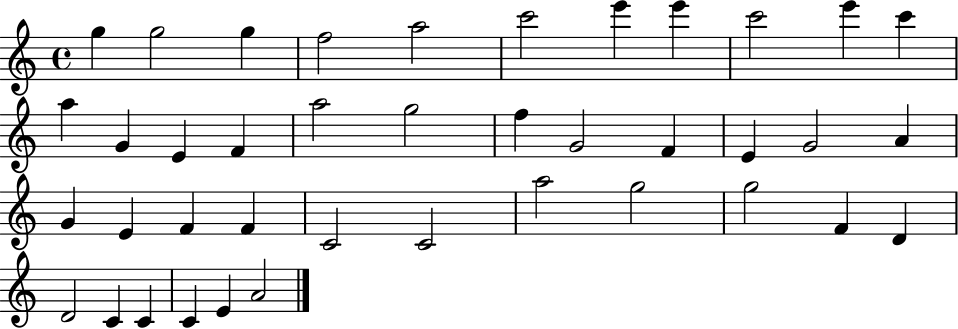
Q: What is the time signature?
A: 4/4